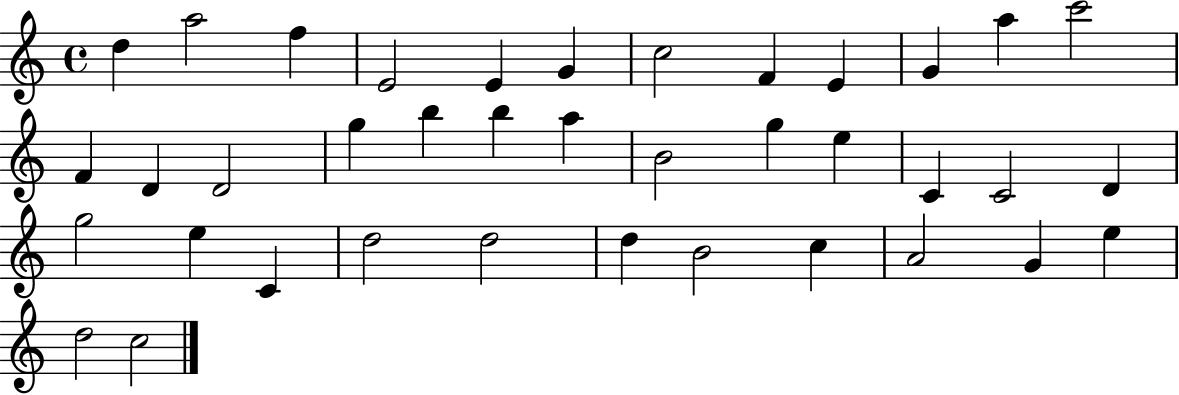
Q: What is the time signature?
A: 4/4